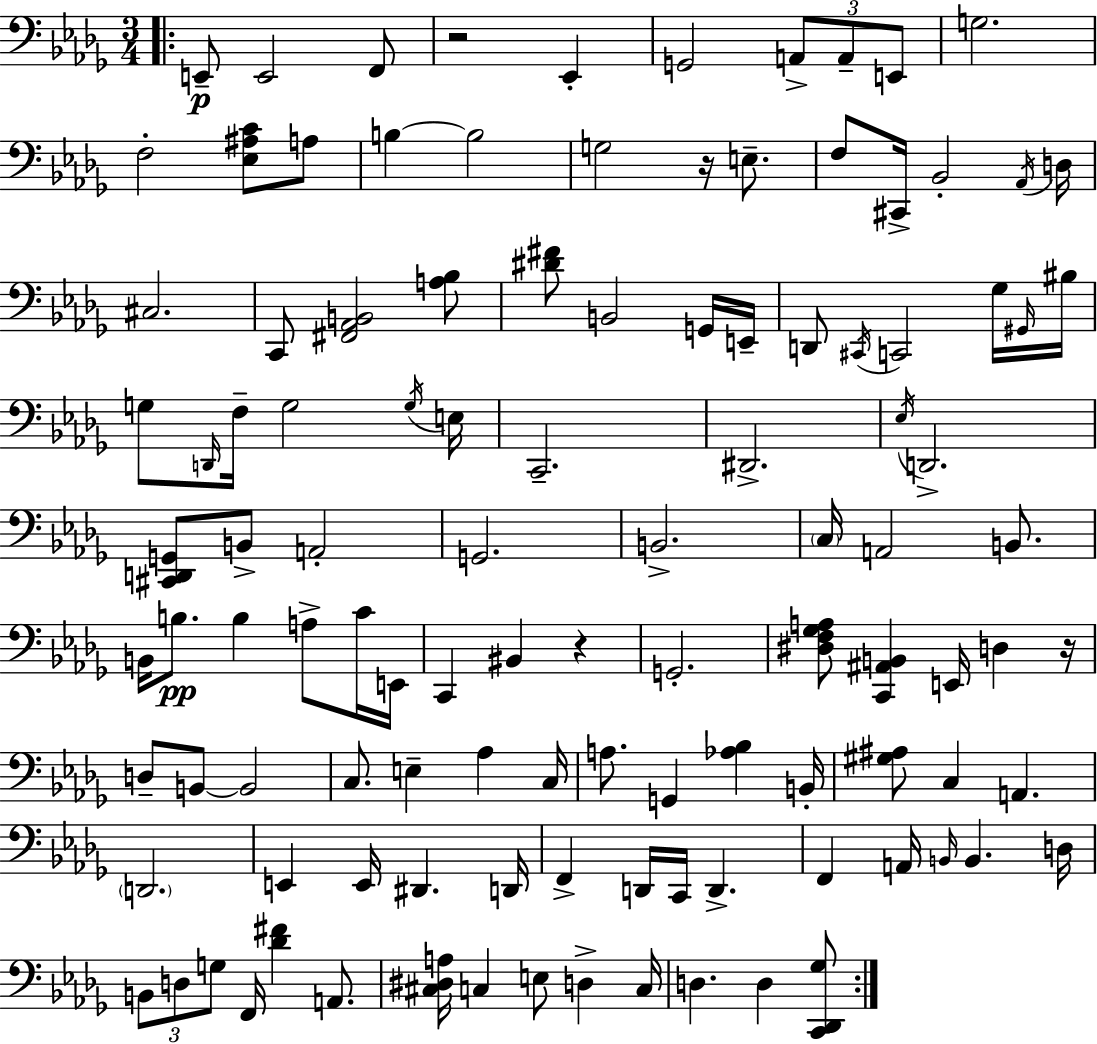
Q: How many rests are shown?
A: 4